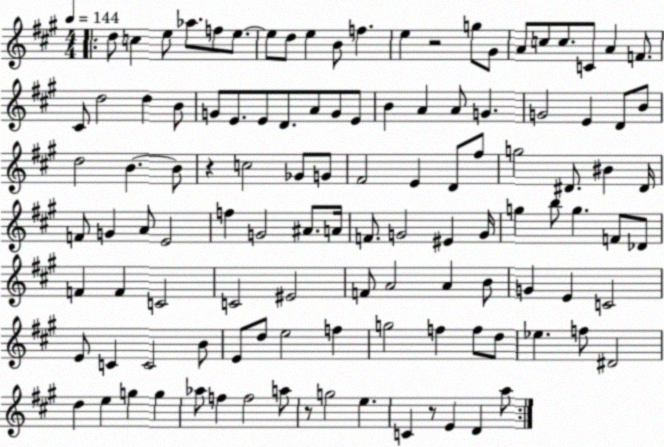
X:1
T:
M:4/4
L:1/8
Q:1/4=144
K:A
|: d =c2 e _a3/2 =f e3/2- | e d e2 B =f3 | e2 z4 =g ^G | A =c =c3/2 =C A2 =F3/2 |
C d4 d2 B | =G E3/2 E D3/2 A =G E | B2 A2 A =G3 | =G4 E2 D B |
d4 B3- B | z2 =c4 _G =G | F4 E2 D f | =g4 ^D3/2 ^B2 ^D/2 |
=F =G2 A E4 | =f2 =G4 ^A3/2 =A/2 | =F3/2 =G4 ^E2 =G/2 | =g2 b =g3 =F _D |
=F2 =F2 =C4 | =C4 ^E4 | =F A4 A2 B | =G2 E2 =C4 |
E =C2 =C4 B | E d e4 =f2 | =g4 =f2 =f d | _e3 =f ^D4 |
d2 e2 =g2 =g2 | _a =f2 =f4 =a | z =g4 e3 | =C2 z E2 D2 a :|